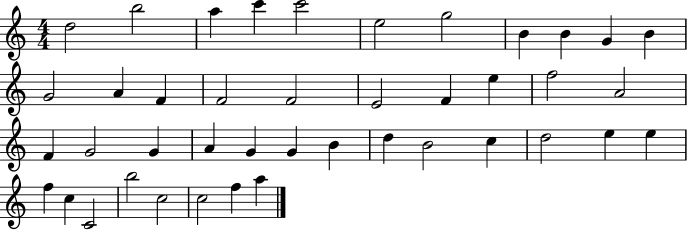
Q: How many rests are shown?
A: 0